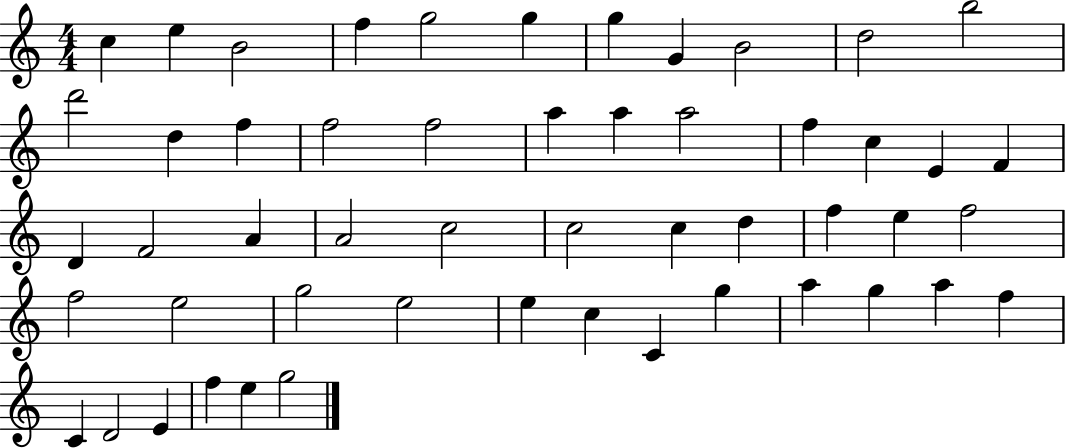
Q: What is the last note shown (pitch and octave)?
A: G5